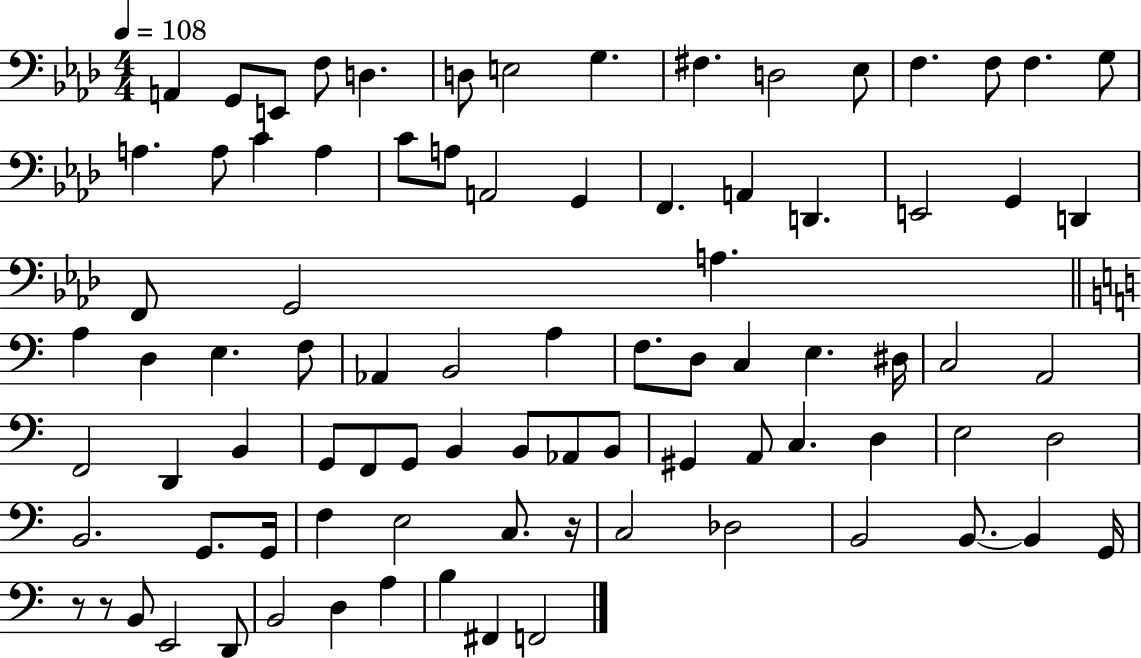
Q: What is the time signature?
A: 4/4